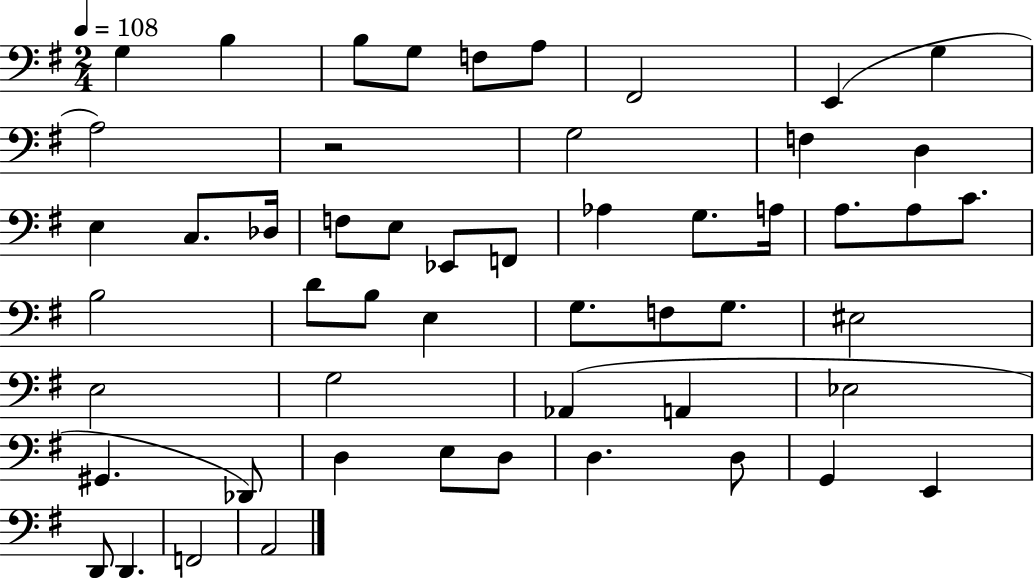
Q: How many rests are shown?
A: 1